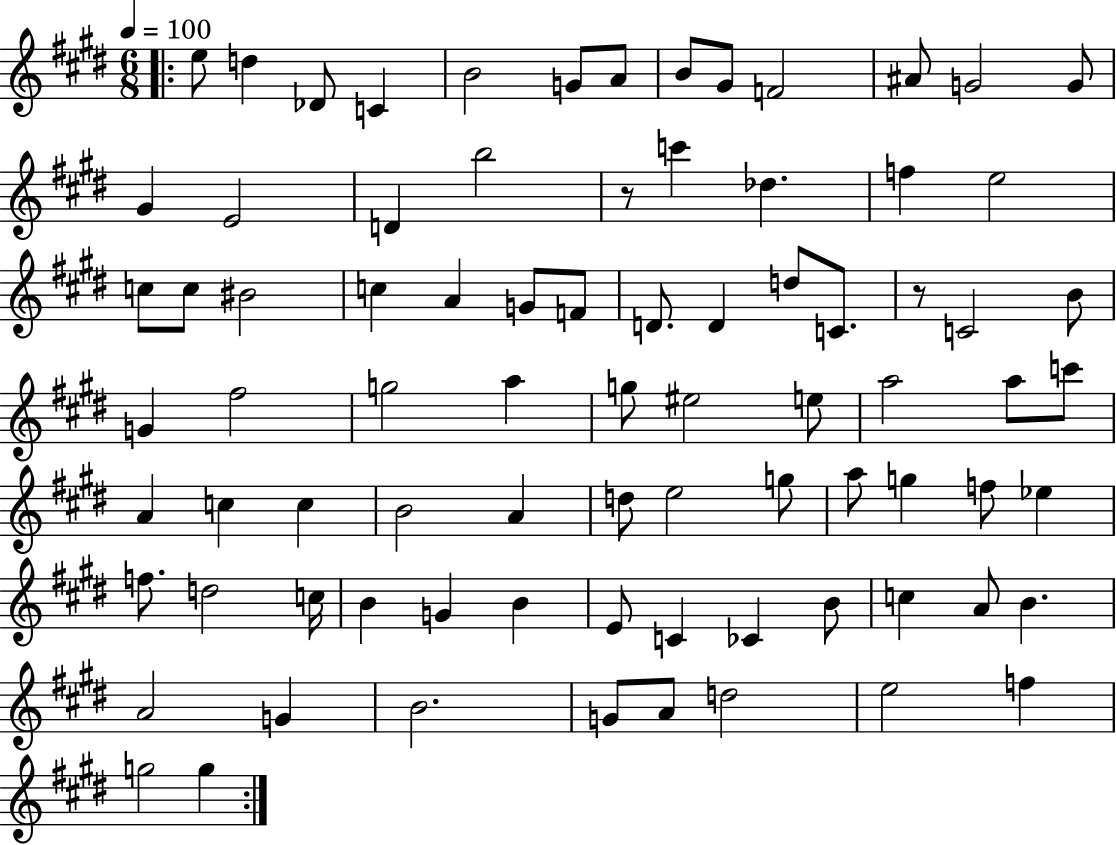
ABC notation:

X:1
T:
M:6/8
L:1/8
Q:1/4=100
K:E
|: e =d2 _D =C2 | B4 =G A | B G =F4 | ^A =G4 =G |
G2 E4 | =D2 b4 | z =c'2 _d3 | =f2 e4 |
=c =c ^B4 | =c2 A2 =G =F | =D3/2 =D2 =d =C3/2 | z =C4 B |
=G2 f4 | =g4 a2 | =g ^e4 =e | a4 a =c' |
A2 =c2 =c2 | B4 A2 | =d e4 =g | a =g2 =f _e2 |
=f3/2 =d4 =c/2 | B2 =G2 B2 | E =C2 _C2 B | =c2 A B3 |
A4 =G2 | B6 | =G A =d4 | e4 =f2 |
=g4 =g2 :|